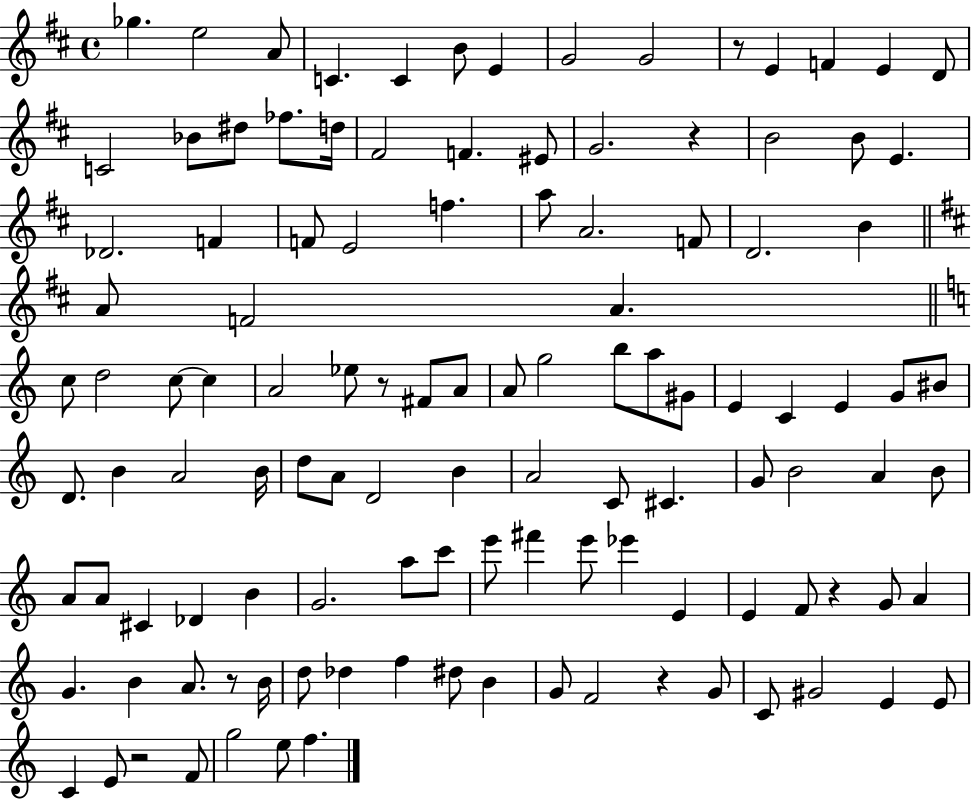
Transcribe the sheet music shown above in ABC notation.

X:1
T:
M:C
L:1/8
K:D
_g3 e4 A | =C3 =C2 B E2 | G4 G4 | z E2 =F2 E2 D |
=C4 _B ^d _f3/2 =d/2 | F4 =F3 ^E | G6 z2 | B4 B E3 |
_D6 =F2 | =F E4 =f3 | a A6 =F | D6 B2 ||
K:Bm
A =F4 A3 ||
K:C
c d4 c- c2 | A4 _e z ^F A | A g4 b a ^G | E2 C2 E2 G ^B |
D3/2 B2 A4 B/2 | d A D4 B2 | A4 C ^C3 | G B4 A2 B |
A A ^C2 _D2 B2 | G6 a c' | e' ^f'2 e' _e'2 =E2 | E2 F z2 G A2 |
G3 B2 A3/2 z B/2 | d _d2 f2 ^d B2 | G F4 z2 G | C ^G4 E2 E |
C2 E z4 F | g4 e f3 |]